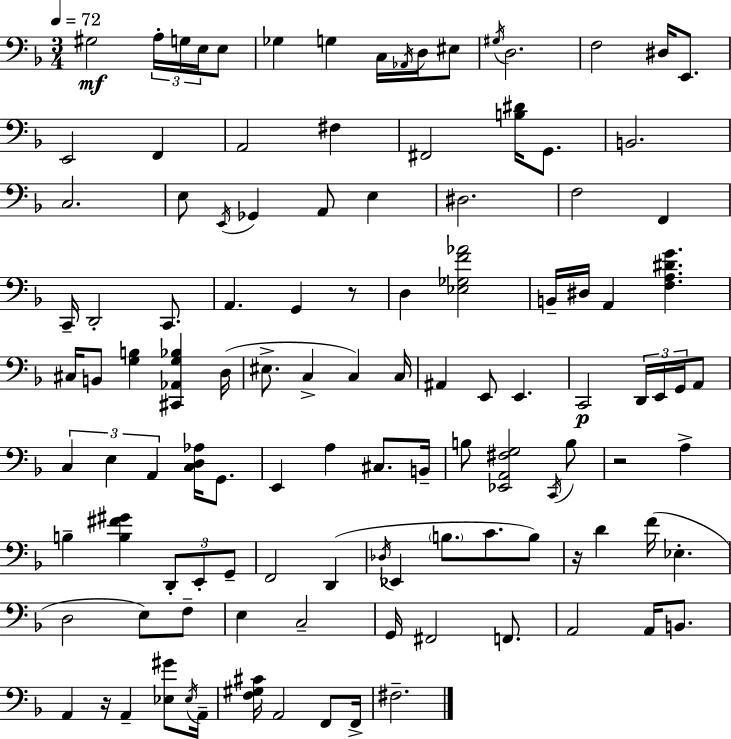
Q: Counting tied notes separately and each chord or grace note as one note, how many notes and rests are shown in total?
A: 115